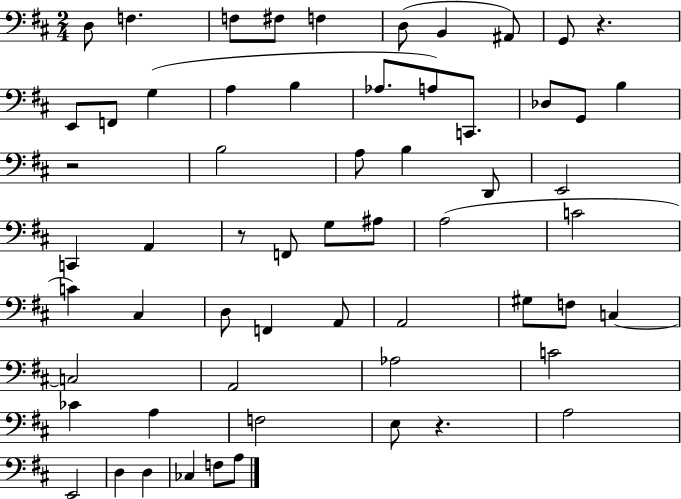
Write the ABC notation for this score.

X:1
T:
M:2/4
L:1/8
K:D clef=bass
D, =F,3 | =F, ^F, =F,2 | (D, B,,2 ^A,,) | G,, z3 |
E,, =F,, (G,2 | A,2 B,2 | _A,3/2 =A,) =C,,3/2 | _D, G,, B,2 |
z4 | B,4 | A, B,2 D,, | E,,4 |
=C,,2 A,,2 | z =F,, G, ^A, | (A,4 | =C4 |
=C2) ^C,2 | D, =F,,2 A,, | A,,4 | ^G, =F, =C,2- |
=C,4 | A,,4 | _A,4 | =C4 |
_C2 A,2 | =F,4 | E, z3 | A,4 |
E,,4 | D,2 D,2 | _C,2 =F, A, |]